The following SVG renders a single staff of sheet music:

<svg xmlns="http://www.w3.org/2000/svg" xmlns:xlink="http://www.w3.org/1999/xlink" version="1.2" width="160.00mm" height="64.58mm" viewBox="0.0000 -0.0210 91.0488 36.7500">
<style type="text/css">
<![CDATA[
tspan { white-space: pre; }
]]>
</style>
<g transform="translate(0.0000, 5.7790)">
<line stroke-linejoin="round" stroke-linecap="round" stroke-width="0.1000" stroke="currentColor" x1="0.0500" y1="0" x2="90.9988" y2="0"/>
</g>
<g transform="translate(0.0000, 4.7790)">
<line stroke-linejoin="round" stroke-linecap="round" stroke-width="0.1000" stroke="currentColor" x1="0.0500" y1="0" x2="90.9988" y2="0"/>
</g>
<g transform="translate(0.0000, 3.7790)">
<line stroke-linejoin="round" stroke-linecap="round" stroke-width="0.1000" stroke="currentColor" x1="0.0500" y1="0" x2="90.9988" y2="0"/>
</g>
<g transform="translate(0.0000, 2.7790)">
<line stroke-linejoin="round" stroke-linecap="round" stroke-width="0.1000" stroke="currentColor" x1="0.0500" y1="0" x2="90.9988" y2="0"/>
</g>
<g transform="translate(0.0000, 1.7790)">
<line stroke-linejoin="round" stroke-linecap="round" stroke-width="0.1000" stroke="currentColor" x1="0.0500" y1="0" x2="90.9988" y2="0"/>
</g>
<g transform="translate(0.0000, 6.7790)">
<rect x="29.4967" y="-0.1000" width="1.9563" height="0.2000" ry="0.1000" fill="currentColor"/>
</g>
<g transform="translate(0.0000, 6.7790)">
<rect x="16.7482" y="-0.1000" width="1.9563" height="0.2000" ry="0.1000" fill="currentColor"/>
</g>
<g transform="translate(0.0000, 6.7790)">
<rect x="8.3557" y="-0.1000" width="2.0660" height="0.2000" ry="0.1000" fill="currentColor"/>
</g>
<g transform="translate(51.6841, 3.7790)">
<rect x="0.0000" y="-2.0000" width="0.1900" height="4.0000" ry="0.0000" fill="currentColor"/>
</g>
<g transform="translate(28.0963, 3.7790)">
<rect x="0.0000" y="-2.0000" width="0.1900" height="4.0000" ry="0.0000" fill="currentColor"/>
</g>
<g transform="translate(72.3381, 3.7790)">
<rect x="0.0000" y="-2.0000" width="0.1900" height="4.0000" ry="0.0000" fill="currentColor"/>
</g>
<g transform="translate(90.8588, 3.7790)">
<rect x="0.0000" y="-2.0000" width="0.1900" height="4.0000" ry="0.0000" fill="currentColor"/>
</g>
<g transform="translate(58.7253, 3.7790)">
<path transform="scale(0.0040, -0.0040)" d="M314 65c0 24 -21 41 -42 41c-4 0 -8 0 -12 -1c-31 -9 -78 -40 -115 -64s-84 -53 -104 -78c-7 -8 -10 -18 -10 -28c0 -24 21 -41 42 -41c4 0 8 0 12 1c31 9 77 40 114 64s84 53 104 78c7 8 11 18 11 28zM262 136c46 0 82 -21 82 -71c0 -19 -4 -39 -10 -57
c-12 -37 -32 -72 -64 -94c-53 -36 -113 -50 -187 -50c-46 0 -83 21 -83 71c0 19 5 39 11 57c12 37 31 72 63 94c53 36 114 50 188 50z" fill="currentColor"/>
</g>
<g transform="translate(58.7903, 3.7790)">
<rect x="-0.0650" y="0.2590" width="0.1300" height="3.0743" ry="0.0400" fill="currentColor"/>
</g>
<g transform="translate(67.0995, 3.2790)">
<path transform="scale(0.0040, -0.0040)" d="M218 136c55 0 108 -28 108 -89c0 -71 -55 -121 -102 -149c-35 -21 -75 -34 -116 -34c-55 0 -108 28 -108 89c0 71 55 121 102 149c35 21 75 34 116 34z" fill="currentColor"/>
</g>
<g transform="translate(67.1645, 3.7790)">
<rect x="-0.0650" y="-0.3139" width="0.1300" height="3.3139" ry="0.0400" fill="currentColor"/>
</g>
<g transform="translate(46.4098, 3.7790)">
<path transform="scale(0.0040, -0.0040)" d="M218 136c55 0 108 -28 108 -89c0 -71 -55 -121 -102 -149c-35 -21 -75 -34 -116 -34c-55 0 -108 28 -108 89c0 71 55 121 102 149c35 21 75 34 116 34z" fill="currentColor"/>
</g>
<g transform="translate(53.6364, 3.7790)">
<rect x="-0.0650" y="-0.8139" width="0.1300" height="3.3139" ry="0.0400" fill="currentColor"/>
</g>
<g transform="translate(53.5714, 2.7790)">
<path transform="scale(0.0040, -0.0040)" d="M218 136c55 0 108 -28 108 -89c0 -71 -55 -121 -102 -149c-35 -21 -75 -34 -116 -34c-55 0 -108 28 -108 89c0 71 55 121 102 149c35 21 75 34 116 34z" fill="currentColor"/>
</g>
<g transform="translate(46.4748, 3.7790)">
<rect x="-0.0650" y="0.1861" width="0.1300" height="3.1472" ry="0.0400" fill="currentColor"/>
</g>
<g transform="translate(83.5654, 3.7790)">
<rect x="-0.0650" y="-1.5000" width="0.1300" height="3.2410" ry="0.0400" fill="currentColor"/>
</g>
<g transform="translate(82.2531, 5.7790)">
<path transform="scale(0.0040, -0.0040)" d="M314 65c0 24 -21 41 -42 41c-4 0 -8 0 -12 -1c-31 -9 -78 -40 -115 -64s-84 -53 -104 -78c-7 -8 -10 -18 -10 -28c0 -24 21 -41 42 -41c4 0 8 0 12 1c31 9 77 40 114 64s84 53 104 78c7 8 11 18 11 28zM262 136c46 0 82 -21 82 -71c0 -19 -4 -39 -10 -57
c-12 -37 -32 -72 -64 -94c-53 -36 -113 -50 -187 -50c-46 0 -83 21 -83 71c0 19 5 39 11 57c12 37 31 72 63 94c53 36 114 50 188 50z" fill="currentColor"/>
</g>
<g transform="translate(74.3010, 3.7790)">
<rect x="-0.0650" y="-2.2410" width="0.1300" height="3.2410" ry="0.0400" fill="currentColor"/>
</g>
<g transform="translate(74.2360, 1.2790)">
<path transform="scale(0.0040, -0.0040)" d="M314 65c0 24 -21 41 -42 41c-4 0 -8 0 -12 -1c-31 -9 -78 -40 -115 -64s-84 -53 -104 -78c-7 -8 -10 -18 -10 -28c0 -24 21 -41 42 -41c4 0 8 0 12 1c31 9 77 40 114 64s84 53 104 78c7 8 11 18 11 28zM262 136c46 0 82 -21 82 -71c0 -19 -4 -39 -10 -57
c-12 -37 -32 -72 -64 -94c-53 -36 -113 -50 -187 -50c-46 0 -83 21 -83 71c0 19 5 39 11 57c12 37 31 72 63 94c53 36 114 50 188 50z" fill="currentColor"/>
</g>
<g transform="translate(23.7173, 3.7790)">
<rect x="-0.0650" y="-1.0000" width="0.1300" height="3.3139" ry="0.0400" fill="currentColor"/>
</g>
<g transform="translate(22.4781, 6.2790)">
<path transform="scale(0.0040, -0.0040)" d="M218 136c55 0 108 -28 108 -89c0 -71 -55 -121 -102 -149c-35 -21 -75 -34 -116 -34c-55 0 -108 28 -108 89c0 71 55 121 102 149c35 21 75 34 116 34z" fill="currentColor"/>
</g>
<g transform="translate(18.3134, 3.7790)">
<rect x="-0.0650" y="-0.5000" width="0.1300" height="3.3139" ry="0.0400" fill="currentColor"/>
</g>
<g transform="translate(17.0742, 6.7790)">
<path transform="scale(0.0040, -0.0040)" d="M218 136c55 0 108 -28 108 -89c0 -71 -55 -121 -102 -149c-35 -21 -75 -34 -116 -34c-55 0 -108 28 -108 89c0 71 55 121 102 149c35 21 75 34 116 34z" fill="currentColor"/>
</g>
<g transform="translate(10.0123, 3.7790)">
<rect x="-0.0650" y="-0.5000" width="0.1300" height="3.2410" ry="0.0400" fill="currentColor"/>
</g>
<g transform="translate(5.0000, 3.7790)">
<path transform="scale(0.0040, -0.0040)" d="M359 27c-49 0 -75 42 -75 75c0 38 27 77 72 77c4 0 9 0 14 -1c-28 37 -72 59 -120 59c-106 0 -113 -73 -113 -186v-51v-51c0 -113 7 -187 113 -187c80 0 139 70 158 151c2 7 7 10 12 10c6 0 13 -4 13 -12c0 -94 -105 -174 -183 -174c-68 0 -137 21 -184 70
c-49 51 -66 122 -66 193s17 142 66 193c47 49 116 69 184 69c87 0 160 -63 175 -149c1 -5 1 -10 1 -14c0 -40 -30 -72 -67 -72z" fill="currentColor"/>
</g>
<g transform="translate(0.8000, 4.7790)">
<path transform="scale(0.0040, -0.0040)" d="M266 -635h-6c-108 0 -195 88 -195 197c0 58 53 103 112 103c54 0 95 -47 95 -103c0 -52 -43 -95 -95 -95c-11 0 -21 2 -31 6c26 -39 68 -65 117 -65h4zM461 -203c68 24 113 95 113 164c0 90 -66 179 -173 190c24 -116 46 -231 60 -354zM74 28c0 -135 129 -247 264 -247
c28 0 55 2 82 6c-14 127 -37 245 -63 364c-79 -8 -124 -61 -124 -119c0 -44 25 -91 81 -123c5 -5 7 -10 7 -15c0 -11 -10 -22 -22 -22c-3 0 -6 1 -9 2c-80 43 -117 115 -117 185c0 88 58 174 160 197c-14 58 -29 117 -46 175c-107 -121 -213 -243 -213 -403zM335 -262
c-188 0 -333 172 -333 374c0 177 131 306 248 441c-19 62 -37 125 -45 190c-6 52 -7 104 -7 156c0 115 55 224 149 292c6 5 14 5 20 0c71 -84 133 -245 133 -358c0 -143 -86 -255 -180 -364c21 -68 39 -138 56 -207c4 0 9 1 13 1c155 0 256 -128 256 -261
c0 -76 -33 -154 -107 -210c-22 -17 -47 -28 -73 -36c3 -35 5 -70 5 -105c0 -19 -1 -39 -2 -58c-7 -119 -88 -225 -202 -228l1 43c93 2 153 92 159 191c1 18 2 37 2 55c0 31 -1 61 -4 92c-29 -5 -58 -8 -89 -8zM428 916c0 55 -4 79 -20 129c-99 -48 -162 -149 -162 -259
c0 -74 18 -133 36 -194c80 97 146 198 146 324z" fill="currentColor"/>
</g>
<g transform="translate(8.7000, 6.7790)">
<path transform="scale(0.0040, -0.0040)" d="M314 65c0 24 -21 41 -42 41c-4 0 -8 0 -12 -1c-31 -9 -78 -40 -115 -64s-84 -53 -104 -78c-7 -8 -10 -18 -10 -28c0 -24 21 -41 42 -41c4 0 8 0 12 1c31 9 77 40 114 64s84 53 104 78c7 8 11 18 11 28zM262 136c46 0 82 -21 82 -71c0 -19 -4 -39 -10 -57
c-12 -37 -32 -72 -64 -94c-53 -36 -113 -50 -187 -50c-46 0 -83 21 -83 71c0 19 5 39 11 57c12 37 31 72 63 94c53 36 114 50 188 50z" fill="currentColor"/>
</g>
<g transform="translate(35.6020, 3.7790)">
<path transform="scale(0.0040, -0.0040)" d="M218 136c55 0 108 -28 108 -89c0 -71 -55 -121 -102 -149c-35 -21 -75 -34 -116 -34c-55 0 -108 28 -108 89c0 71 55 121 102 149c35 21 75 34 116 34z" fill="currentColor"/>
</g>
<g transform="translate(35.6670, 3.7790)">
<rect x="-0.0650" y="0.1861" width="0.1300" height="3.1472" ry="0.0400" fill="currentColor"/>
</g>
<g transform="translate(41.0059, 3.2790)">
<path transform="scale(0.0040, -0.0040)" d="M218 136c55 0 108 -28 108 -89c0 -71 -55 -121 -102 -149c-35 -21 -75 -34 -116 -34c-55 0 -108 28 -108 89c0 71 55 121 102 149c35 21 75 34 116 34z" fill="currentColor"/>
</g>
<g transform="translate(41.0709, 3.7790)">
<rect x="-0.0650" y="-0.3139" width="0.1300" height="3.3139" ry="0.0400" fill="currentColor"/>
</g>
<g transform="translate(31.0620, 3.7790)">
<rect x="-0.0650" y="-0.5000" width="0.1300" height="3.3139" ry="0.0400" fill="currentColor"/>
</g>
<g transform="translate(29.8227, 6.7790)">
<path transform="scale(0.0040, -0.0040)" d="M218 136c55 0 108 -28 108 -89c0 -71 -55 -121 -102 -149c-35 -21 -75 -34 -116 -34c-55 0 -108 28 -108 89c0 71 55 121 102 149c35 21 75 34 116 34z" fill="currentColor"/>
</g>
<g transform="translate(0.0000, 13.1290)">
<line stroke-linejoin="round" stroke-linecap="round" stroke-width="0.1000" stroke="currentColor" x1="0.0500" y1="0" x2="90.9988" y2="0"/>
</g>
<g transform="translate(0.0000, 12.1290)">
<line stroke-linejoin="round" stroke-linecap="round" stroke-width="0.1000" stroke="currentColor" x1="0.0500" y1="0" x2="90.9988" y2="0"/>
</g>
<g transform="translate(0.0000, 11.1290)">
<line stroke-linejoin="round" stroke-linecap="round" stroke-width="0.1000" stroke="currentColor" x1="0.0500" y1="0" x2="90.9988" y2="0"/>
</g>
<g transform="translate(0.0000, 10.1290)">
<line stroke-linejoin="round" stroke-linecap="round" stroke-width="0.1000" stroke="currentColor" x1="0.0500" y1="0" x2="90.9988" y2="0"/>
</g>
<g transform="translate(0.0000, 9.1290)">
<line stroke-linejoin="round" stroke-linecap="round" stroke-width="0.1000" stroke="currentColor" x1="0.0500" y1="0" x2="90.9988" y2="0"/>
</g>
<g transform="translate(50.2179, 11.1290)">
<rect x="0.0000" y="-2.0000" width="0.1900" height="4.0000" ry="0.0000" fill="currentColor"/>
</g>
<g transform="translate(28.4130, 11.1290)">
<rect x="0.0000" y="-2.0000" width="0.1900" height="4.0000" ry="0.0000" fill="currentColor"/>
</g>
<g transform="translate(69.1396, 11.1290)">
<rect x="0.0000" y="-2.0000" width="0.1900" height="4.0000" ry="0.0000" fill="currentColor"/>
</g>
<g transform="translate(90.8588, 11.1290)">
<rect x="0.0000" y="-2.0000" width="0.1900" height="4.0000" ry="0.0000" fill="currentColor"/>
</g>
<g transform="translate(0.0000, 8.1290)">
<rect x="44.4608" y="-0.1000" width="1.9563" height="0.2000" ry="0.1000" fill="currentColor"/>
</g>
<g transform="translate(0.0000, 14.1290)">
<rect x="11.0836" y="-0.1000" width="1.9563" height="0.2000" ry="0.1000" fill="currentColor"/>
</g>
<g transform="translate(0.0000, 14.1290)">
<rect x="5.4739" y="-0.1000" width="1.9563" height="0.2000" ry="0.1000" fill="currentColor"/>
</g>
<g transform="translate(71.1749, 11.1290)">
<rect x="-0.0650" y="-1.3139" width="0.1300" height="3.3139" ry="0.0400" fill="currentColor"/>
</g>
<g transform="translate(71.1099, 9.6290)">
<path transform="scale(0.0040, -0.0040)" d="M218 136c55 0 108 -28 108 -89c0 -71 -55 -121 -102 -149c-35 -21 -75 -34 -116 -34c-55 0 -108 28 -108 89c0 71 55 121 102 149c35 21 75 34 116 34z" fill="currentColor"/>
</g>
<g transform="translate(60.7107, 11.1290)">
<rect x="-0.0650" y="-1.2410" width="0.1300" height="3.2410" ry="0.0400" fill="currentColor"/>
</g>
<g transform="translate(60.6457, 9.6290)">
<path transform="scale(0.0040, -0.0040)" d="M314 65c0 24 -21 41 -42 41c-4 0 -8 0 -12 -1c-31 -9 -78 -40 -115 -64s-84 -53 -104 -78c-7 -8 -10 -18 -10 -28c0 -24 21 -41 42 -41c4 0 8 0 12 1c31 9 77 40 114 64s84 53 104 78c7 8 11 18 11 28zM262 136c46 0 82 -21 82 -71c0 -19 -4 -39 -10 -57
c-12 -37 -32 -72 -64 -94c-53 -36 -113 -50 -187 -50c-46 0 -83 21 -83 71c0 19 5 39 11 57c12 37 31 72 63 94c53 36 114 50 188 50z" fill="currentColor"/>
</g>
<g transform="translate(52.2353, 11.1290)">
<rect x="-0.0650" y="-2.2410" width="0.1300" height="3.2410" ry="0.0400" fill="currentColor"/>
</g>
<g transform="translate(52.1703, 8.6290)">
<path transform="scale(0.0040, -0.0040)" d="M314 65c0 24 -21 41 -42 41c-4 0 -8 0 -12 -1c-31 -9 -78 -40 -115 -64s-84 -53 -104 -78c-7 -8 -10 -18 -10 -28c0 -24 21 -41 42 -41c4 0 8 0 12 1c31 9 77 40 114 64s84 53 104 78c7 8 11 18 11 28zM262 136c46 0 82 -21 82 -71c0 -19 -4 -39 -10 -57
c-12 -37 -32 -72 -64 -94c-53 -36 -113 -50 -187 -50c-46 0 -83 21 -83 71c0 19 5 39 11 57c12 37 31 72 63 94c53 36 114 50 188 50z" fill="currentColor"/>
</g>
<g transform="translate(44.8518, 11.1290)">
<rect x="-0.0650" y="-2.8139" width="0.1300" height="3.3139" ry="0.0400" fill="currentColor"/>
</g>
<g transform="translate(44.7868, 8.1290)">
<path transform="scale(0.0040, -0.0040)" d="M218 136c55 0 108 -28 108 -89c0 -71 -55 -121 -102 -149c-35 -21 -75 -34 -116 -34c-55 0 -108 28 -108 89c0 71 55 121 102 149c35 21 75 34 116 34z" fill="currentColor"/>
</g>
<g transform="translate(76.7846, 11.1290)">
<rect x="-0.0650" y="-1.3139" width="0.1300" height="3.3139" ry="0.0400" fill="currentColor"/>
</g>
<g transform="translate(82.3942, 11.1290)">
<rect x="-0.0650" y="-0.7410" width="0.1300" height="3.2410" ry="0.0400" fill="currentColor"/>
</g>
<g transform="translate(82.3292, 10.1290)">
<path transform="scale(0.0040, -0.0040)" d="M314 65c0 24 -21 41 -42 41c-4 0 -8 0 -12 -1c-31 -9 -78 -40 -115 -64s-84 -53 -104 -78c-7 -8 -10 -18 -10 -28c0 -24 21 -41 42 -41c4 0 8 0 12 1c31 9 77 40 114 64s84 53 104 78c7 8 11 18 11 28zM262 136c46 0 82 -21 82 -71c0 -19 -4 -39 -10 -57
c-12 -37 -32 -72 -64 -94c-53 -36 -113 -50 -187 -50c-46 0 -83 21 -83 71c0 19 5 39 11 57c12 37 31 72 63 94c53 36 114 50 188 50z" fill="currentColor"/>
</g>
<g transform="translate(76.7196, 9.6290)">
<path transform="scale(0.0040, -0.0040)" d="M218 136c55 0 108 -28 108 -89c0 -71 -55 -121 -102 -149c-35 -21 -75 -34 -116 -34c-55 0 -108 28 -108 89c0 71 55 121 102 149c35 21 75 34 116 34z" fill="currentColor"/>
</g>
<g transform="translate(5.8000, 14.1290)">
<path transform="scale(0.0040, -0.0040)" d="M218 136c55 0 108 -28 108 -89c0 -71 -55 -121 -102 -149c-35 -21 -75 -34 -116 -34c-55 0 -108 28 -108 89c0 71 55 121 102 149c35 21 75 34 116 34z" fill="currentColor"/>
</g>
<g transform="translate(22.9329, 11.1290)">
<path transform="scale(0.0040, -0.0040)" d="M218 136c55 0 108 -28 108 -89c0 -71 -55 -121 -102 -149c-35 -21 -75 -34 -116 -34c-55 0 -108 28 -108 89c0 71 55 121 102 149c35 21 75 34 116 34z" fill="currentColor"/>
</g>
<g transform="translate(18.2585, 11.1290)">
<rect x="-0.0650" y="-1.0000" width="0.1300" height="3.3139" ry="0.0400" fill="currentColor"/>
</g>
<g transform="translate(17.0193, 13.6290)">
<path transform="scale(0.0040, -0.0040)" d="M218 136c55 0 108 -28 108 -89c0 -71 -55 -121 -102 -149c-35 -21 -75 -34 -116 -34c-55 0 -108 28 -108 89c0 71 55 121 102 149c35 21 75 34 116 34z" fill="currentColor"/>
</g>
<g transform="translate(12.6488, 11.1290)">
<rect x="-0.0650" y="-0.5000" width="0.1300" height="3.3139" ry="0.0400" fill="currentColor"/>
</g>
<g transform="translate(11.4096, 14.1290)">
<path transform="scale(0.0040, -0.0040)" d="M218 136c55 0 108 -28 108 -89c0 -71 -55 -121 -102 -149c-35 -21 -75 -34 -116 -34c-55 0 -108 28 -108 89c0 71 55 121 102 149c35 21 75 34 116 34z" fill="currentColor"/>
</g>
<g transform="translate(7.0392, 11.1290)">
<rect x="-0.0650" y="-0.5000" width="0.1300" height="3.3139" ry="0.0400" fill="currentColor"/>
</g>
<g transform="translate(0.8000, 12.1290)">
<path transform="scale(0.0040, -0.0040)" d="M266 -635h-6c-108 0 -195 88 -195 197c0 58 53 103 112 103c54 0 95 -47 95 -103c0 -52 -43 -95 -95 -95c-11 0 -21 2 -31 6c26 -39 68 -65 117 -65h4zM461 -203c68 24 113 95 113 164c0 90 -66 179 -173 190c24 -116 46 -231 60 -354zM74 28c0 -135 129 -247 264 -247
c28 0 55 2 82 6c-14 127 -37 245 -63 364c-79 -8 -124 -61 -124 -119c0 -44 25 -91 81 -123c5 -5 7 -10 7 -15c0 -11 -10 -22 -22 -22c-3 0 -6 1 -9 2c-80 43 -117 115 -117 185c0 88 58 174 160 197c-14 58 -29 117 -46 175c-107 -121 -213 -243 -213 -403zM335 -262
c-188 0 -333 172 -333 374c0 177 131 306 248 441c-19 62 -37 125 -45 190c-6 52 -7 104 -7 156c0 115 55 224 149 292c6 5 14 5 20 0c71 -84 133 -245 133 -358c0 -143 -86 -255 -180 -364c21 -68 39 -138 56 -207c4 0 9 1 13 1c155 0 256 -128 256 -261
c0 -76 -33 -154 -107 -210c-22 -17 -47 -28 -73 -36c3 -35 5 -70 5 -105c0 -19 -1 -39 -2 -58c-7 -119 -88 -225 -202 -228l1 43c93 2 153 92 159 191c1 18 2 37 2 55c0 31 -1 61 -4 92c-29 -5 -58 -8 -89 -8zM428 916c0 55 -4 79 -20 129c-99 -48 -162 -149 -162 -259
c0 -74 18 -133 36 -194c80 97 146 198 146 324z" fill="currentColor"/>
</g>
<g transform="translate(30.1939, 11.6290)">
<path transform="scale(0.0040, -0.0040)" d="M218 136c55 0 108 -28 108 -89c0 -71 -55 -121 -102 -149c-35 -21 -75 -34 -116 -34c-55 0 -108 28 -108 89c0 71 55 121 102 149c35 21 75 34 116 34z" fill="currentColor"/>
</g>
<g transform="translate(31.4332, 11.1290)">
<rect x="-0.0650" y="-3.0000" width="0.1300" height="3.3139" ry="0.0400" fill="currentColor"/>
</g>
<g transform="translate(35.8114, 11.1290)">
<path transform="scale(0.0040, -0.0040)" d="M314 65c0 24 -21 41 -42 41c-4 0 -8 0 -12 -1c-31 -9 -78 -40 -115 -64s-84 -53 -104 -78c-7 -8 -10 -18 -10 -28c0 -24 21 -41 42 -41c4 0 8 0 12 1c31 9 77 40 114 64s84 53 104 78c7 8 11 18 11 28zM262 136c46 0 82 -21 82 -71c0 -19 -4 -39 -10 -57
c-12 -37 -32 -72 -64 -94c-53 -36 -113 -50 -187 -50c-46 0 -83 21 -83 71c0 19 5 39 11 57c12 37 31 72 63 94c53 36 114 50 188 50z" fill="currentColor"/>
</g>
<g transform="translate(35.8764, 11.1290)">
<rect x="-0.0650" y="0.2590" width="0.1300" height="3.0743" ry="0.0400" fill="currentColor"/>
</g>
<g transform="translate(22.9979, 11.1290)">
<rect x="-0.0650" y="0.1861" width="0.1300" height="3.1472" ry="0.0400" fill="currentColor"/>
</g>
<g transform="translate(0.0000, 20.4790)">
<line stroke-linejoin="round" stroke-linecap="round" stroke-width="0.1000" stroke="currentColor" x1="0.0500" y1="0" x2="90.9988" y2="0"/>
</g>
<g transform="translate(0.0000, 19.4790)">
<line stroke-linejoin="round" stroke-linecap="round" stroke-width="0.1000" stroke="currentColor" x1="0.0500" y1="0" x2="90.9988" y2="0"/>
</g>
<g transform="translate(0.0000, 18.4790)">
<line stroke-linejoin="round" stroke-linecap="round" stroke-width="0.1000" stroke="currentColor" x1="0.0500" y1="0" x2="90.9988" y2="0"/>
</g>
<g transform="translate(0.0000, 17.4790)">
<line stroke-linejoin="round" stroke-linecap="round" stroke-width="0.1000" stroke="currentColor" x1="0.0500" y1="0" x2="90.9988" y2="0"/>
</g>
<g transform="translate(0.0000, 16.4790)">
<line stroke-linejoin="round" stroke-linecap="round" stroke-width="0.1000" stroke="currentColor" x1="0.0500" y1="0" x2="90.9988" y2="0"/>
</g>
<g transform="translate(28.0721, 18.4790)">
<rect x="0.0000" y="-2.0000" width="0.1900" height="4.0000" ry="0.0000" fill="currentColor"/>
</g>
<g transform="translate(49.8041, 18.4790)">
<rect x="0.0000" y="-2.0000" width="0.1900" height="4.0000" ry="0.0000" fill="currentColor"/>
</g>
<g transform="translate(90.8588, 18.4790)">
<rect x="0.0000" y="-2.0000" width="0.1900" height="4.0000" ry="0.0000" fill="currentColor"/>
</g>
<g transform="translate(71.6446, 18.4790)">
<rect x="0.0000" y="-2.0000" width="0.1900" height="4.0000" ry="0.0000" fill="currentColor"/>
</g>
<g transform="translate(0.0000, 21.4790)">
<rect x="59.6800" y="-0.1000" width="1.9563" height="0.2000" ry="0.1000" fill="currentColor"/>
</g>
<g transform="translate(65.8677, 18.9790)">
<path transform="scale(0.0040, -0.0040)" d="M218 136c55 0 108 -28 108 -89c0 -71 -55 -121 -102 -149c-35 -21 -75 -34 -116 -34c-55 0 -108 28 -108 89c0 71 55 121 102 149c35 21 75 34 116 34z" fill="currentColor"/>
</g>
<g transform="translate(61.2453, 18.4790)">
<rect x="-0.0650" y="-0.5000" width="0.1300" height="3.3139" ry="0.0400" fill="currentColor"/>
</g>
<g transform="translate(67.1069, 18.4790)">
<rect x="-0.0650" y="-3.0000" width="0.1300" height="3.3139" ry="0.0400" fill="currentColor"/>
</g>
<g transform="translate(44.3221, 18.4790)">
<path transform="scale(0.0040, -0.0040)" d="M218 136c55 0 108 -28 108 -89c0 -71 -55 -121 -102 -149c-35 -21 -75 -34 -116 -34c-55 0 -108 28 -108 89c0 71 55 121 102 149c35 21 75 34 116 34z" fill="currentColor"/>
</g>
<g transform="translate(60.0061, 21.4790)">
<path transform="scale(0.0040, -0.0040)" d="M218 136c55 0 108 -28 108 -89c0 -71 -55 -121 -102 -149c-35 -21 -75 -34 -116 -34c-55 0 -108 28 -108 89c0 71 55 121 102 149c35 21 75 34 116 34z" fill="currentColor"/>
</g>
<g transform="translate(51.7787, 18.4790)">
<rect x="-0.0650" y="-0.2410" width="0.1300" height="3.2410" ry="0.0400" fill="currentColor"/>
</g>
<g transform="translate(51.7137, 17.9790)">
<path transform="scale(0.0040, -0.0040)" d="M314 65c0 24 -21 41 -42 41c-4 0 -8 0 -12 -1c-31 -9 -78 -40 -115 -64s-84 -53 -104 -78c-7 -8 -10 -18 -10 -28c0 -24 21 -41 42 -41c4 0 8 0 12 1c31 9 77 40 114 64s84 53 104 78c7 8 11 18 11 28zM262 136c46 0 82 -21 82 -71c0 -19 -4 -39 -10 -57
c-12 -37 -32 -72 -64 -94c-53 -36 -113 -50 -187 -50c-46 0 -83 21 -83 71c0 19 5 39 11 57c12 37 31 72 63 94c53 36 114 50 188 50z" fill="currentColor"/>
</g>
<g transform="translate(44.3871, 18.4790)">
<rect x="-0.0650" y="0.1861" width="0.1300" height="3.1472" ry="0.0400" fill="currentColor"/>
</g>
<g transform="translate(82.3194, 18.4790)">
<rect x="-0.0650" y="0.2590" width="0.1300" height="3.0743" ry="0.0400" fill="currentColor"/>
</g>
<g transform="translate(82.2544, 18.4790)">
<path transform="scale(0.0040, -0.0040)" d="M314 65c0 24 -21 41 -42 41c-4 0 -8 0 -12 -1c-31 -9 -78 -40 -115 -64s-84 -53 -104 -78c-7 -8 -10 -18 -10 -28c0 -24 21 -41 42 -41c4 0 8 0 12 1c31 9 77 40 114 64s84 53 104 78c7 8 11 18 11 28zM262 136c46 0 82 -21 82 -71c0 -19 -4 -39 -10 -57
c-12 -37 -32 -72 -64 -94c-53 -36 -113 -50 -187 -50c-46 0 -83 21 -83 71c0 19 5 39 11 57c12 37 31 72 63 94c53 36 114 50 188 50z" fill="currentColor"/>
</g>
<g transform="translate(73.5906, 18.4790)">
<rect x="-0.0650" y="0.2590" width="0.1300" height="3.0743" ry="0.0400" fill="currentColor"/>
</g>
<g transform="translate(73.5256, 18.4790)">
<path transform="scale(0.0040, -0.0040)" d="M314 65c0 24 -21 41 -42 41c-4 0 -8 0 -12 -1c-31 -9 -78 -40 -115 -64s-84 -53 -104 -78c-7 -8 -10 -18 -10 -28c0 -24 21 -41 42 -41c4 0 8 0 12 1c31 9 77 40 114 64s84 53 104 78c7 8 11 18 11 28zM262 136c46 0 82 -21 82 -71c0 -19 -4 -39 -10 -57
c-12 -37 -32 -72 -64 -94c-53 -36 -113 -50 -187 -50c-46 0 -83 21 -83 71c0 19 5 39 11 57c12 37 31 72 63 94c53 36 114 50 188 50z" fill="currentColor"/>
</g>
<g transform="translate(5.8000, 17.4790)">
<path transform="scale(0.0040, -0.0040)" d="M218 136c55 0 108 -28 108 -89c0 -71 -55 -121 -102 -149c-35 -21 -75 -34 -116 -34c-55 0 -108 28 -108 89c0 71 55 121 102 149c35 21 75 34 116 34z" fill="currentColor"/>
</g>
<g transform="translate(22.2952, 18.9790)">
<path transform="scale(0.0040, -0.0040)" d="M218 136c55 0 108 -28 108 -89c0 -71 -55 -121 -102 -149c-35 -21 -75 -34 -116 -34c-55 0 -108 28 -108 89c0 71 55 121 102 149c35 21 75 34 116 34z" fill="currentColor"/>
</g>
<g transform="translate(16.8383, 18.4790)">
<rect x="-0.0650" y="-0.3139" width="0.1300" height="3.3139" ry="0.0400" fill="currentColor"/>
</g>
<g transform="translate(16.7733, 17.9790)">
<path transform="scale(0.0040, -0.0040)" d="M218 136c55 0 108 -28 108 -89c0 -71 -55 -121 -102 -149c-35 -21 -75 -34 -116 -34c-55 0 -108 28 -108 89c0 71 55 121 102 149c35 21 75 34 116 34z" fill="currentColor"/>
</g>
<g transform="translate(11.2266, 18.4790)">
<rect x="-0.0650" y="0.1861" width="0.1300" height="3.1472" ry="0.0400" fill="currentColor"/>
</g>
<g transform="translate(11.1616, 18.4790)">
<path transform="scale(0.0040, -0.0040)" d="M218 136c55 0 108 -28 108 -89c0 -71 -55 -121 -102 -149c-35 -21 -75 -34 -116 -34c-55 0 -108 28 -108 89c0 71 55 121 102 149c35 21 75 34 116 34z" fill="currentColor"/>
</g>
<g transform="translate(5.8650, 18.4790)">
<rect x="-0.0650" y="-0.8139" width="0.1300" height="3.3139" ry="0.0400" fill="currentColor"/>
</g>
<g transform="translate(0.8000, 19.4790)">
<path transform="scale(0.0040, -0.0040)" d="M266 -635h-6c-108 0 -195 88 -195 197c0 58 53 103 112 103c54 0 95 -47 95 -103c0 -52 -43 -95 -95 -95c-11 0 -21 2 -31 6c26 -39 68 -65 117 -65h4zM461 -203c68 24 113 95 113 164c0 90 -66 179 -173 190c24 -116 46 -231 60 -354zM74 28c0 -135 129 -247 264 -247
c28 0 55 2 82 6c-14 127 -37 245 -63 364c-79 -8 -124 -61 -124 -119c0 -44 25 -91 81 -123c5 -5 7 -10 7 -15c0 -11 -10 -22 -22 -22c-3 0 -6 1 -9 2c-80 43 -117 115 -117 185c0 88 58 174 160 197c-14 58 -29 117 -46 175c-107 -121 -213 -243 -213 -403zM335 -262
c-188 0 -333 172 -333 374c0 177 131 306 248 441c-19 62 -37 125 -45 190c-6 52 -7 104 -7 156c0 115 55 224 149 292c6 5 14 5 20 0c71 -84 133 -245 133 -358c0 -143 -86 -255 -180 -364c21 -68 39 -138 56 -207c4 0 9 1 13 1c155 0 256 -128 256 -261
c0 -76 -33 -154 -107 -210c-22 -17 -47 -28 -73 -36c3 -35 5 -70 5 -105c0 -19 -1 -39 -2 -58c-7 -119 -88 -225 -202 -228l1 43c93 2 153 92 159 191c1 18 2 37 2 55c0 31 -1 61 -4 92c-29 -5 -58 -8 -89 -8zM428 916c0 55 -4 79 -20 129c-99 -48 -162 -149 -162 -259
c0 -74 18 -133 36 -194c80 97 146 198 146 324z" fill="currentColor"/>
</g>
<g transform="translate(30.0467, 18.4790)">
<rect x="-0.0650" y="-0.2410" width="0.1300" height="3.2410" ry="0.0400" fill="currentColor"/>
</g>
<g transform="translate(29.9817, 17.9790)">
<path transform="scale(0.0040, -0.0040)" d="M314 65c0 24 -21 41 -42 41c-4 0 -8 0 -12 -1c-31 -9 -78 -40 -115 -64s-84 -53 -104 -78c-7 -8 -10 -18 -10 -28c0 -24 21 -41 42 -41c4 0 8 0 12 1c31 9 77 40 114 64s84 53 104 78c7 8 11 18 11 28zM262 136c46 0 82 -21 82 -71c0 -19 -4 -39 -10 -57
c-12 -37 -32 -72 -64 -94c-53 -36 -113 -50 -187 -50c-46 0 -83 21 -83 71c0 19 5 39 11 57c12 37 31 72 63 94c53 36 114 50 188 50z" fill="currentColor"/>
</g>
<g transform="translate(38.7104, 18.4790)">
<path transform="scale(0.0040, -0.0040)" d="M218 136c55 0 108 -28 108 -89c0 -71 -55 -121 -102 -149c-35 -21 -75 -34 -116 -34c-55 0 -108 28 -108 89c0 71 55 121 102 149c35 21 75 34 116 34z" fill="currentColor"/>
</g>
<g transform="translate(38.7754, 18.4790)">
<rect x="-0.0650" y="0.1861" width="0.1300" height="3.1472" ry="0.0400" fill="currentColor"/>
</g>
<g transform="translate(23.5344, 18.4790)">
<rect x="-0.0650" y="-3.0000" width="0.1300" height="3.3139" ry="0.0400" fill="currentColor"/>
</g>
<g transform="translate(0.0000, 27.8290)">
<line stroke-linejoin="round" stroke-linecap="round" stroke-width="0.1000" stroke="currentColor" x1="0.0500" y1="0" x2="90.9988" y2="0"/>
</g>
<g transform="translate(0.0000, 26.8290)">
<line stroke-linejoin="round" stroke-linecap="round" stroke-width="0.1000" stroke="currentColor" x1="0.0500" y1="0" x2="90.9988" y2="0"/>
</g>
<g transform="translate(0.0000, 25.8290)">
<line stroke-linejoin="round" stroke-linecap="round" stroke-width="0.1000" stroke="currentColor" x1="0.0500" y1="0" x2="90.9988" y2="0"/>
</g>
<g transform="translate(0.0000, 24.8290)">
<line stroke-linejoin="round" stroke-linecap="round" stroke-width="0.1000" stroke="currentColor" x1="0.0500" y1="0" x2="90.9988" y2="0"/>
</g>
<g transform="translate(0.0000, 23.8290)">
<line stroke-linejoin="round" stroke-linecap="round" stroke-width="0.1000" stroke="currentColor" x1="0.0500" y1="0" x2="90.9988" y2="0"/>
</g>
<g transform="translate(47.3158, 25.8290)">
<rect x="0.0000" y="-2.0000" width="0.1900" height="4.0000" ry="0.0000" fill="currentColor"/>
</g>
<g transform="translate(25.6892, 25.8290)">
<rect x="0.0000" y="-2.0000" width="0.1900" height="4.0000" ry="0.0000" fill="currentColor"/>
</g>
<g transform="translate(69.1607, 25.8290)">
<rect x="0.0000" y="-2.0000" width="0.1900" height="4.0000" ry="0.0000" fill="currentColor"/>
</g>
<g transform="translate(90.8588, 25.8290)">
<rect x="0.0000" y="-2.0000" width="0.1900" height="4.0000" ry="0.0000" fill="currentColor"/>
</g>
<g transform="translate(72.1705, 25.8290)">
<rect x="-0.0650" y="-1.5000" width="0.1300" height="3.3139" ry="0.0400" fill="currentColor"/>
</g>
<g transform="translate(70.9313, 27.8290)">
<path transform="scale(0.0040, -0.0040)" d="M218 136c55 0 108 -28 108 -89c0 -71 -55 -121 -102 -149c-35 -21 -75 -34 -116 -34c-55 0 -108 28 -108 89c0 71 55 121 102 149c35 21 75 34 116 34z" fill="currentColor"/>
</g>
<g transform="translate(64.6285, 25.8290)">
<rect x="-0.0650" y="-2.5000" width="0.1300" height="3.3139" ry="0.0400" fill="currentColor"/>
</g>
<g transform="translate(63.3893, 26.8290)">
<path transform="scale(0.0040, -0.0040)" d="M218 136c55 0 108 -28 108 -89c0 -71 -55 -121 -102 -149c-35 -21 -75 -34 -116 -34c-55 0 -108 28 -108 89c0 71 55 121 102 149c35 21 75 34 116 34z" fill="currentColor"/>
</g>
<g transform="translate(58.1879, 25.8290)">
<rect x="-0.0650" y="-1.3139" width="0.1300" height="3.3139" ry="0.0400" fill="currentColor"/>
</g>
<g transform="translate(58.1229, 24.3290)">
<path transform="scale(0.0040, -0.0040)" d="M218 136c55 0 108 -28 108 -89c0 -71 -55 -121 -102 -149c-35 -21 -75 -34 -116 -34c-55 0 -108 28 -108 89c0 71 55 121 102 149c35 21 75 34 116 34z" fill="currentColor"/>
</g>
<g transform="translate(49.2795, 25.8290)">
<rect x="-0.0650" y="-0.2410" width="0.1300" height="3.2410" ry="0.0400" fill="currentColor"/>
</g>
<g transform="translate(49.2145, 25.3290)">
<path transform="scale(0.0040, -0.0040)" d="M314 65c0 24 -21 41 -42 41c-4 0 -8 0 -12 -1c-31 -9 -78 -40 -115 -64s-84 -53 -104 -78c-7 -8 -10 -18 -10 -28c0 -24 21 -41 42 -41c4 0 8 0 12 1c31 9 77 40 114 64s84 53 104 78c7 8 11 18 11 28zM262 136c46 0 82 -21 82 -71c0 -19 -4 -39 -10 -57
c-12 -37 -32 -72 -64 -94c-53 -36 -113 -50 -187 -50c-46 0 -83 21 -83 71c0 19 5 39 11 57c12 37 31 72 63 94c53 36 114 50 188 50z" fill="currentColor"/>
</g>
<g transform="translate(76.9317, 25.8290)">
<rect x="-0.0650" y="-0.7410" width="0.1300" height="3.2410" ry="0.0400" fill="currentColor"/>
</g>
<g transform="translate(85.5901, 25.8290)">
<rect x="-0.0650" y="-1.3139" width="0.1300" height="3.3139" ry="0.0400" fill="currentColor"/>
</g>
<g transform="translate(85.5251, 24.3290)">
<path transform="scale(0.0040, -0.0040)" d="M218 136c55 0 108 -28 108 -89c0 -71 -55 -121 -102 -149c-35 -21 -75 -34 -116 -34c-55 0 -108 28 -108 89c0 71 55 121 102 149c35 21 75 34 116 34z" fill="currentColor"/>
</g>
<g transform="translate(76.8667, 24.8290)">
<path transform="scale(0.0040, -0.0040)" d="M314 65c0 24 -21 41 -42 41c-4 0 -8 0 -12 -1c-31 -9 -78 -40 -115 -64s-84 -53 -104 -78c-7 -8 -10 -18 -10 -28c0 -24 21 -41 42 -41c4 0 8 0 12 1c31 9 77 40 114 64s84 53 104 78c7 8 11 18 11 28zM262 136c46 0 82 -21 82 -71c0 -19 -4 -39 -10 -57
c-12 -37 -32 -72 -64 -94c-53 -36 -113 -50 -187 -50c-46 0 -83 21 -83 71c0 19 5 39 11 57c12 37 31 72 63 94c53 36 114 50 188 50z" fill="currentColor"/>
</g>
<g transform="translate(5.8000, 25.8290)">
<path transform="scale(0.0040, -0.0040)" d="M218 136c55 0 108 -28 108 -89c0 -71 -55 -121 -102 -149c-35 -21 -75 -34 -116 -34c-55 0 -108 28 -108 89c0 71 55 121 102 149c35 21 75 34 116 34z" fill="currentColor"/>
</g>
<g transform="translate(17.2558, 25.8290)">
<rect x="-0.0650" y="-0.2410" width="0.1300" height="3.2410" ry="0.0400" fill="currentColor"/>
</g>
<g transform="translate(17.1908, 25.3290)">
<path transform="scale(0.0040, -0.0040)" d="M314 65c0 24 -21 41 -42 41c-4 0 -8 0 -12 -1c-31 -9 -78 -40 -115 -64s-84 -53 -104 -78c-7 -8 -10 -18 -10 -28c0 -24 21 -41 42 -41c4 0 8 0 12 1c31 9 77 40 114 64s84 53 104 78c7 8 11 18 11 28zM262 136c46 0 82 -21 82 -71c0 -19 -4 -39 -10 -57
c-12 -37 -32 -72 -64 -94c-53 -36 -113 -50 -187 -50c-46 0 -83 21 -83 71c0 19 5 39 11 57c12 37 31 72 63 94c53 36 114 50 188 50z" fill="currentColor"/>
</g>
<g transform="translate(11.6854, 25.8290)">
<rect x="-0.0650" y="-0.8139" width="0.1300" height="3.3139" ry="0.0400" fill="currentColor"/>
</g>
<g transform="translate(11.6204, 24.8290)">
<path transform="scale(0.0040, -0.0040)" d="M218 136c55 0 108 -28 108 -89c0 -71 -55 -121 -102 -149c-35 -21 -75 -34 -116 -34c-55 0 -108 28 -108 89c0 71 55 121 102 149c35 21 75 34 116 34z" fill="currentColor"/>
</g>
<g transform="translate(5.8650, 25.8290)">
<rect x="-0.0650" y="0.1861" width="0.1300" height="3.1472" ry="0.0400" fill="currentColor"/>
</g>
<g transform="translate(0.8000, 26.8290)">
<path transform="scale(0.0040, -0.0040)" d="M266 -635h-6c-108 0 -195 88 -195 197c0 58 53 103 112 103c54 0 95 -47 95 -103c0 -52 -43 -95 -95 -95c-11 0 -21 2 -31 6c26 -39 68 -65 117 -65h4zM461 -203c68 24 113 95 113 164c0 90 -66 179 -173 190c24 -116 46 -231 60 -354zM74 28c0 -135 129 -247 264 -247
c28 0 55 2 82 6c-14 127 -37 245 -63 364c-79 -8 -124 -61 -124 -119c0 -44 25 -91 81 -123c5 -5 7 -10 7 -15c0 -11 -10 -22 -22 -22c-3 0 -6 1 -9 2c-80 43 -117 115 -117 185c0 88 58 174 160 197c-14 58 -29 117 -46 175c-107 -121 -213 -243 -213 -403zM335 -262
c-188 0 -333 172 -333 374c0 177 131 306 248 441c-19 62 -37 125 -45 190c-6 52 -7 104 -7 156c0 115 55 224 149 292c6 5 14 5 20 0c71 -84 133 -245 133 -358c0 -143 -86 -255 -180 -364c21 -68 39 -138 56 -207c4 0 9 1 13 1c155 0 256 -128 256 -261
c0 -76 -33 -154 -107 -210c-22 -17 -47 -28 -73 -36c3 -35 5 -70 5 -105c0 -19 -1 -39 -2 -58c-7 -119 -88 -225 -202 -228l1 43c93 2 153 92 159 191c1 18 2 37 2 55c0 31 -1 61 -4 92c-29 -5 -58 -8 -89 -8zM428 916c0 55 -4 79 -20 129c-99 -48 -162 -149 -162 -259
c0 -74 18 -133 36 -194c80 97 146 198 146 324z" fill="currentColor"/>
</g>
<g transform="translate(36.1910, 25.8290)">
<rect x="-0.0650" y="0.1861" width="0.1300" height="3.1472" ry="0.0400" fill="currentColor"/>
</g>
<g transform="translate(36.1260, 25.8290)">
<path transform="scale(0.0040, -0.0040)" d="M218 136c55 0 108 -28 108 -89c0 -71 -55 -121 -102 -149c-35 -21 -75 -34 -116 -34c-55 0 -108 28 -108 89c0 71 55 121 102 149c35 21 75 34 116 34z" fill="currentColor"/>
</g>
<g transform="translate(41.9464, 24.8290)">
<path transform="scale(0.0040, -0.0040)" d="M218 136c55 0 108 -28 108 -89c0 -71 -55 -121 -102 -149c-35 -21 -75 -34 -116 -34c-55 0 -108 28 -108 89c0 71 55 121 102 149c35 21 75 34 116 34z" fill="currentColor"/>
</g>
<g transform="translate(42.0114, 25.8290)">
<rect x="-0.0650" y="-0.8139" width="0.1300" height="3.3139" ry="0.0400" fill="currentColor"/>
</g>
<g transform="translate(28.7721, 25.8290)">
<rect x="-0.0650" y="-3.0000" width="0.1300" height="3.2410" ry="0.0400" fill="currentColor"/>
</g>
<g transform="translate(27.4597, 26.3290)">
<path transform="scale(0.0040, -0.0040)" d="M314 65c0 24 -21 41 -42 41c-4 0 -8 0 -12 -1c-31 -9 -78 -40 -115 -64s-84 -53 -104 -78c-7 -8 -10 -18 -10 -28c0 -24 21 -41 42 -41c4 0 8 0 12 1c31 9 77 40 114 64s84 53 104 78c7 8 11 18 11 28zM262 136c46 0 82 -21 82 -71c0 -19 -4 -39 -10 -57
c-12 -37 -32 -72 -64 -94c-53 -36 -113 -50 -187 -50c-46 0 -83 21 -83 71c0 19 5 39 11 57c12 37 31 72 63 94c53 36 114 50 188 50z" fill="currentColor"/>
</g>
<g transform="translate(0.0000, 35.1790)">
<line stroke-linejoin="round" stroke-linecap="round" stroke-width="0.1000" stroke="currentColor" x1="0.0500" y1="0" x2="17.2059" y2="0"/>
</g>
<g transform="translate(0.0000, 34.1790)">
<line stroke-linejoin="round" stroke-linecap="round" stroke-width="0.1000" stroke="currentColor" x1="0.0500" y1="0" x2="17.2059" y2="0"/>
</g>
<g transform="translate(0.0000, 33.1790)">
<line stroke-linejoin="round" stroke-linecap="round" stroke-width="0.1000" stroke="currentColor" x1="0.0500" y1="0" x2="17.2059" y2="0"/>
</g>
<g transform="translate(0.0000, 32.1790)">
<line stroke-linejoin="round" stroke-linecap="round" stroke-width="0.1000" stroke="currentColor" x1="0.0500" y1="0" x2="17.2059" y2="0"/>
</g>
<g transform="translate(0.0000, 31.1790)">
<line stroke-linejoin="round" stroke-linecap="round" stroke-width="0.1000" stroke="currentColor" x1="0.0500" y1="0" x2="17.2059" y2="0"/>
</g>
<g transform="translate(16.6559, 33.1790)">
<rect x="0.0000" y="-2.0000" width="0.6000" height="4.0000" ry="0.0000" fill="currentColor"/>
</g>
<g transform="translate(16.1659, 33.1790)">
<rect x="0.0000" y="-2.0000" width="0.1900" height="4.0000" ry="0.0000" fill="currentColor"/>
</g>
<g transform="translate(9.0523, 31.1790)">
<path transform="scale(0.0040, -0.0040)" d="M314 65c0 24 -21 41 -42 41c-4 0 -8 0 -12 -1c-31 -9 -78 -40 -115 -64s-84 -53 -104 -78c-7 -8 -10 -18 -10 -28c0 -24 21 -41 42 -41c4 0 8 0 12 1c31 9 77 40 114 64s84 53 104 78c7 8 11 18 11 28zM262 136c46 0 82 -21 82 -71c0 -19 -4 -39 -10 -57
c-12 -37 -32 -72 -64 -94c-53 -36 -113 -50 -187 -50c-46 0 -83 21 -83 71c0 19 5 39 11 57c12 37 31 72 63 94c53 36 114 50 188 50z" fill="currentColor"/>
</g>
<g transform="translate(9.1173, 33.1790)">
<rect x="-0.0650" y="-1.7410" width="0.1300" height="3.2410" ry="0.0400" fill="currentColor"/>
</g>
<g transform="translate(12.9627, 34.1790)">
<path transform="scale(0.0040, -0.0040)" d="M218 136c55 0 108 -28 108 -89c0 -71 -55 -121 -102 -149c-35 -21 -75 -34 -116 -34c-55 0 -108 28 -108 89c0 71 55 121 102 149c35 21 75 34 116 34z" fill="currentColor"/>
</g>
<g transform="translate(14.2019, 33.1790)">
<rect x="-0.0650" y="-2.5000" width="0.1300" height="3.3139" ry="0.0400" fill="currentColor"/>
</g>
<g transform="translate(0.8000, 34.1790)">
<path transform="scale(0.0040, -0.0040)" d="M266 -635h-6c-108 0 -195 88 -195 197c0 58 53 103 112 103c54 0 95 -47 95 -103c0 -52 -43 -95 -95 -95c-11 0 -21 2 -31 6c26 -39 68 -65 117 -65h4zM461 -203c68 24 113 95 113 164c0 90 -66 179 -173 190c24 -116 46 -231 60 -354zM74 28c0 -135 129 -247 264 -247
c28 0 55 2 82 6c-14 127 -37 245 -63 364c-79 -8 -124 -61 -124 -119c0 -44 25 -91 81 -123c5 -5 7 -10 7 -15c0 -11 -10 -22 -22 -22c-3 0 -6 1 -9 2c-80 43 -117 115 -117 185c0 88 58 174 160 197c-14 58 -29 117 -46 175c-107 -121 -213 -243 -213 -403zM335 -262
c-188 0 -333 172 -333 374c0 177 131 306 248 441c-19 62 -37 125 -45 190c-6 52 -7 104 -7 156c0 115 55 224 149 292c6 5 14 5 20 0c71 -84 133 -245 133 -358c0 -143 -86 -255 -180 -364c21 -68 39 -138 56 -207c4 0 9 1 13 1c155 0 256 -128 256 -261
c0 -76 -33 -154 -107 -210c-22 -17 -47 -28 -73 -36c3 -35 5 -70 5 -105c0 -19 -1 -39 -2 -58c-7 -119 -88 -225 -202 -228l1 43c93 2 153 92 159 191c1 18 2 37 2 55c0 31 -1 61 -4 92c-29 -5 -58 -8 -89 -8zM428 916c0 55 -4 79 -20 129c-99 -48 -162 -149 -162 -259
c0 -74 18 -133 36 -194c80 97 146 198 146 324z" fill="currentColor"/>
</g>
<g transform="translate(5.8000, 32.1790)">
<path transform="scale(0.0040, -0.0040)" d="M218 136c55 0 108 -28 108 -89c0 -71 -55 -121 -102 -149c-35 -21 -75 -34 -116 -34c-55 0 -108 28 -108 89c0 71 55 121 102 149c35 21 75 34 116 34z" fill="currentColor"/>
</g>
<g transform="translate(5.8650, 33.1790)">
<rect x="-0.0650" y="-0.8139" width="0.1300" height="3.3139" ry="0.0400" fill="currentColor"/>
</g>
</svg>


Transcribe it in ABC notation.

X:1
T:
M:C
L:1/8
K:C
C4 C2 D2 | C2 B2 c2 B2 | d2 B4 c2 | g4 E4 |
C2 C2 D2 B2 | A2 B4 a2 | g4 e4 | e2 e2 d4 |
d2 B2 c2 A2 | c4 B2 B2 | c4 C2 A2 | B4 B4 |
B2 d2 c4 | A4 B2 d2 | c4 e2 G2 | E2 d4 e2 |
d2 f4 G2 |]